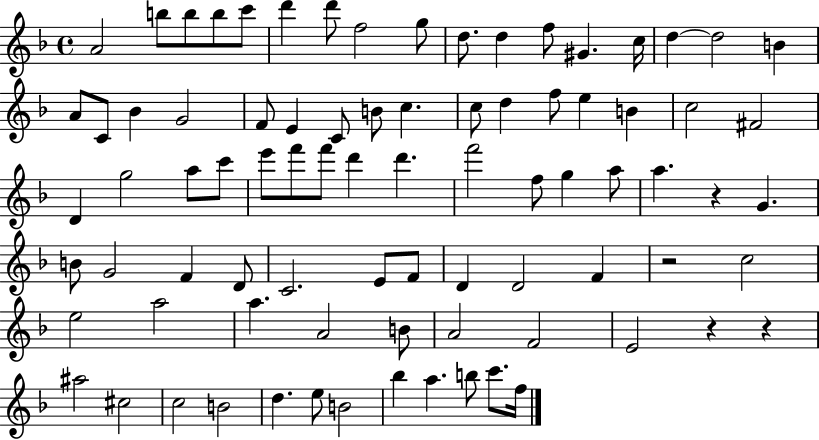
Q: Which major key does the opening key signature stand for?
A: F major